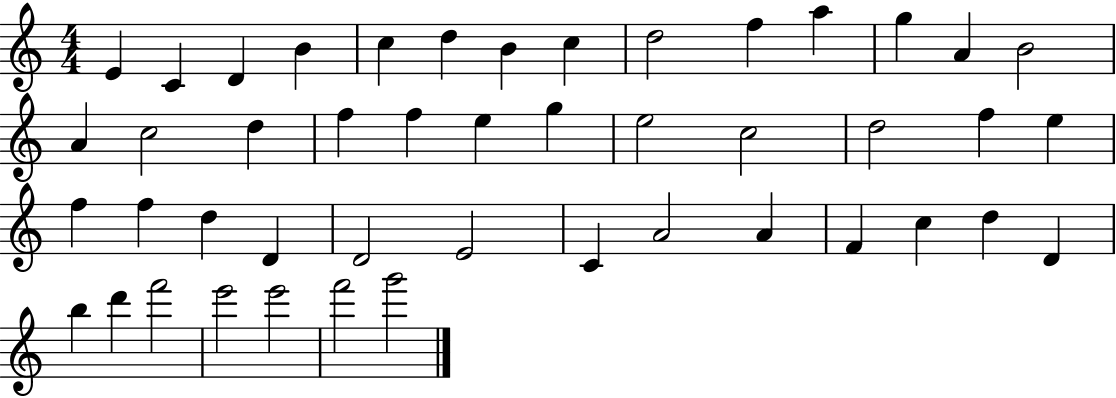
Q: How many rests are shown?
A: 0